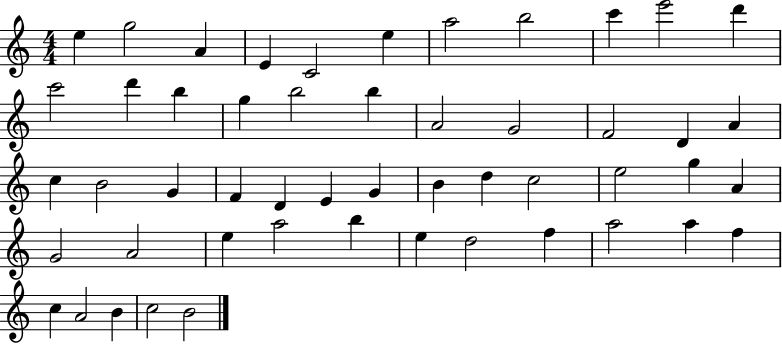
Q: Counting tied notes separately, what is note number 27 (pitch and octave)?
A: D4